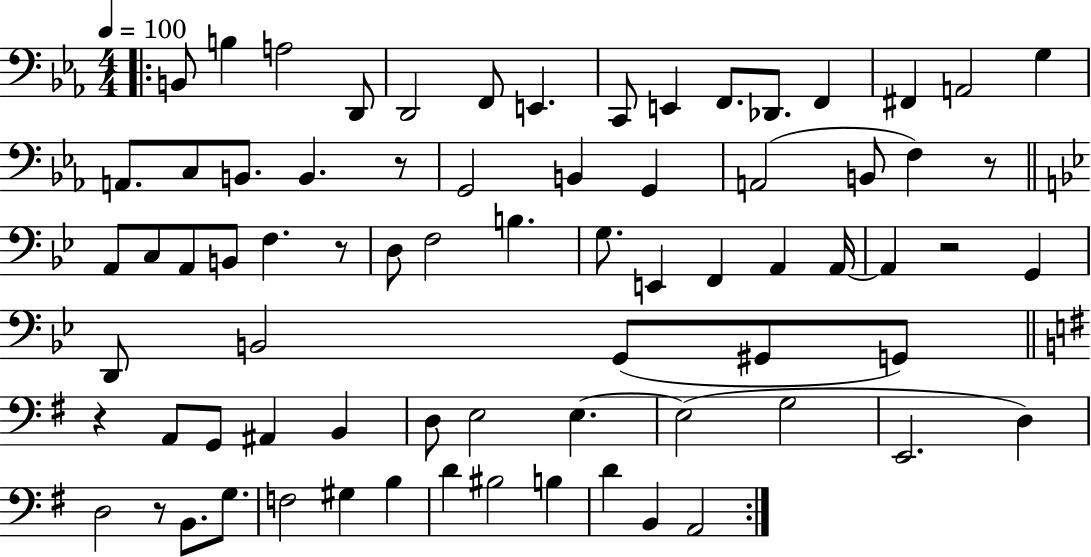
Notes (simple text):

B2/e B3/q A3/h D2/e D2/h F2/e E2/q. C2/e E2/q F2/e. Db2/e. F2/q F#2/q A2/h G3/q A2/e. C3/e B2/e. B2/q. R/e G2/h B2/q G2/q A2/h B2/e F3/q R/e A2/e C3/e A2/e B2/e F3/q. R/e D3/e F3/h B3/q. G3/e. E2/q F2/q A2/q A2/s A2/q R/h G2/q D2/e B2/h G2/e G#2/e G2/e R/q A2/e G2/e A#2/q B2/q D3/e E3/h E3/q. E3/h G3/h E2/h. D3/q D3/h R/e B2/e. G3/e. F3/h G#3/q B3/q D4/q B#3/h B3/q D4/q B2/q A2/h